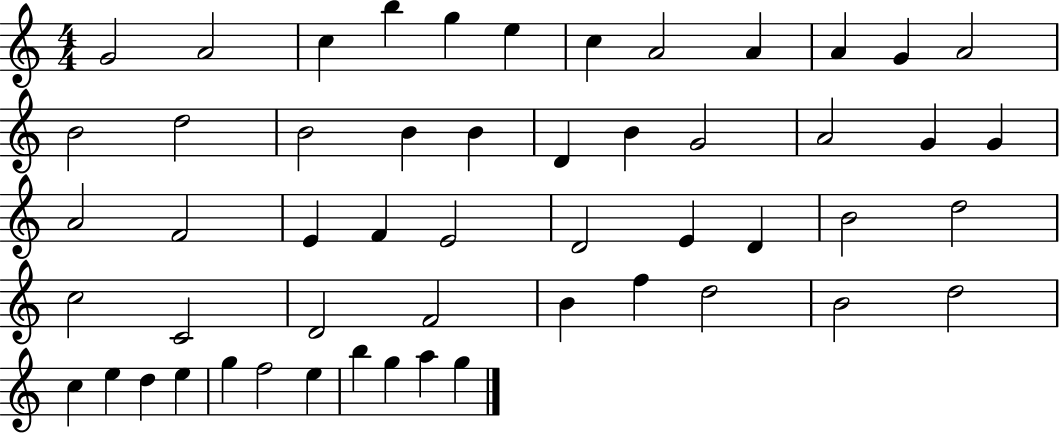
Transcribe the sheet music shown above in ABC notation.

X:1
T:
M:4/4
L:1/8
K:C
G4 A4 | c2 b2 g2 e2 | c2 A4 A2 | A2 G2 A4 |
B4 d4 | B4 B2 B2 | D2 B2 G4 | A4 G2 G2 |
A4 F4 | E2 F2 E4 | D4 E2 D2 | B4 d4 |
c4 C4 | D4 F4 | B2 f2 d4 | B4 d4 |
c2 e2 d2 e2 | g2 f4 e2 | b2 g2 a2 g2 |]